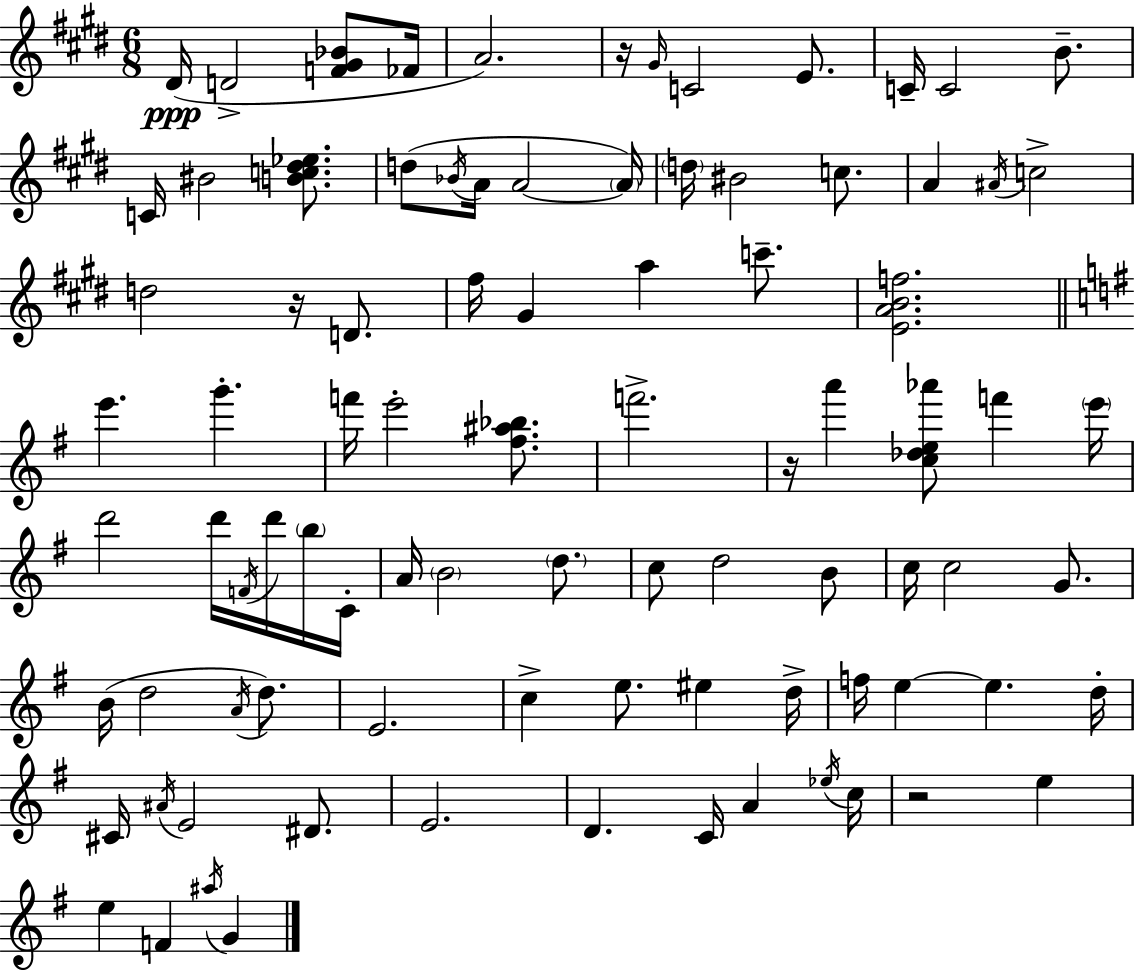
X:1
T:
M:6/8
L:1/8
K:E
(!ppp!D/2 !accent!=D4 [=FG_B] _F/2 | A6) | z/2 {G/2} =C4 E3/2 | !tenuto!=C/2 =C4 !tenuto!B3/2 |
=C/2 ^B4 [=B=cd_e]3/2 | (=d {/_B/2} A/2 A4- A/2) | =d/2 ^B4 =c3/2 | A2 {/^A/2} !accent!=c4 |
=d4 z/2 =D3/2 | f/2 G2 a2 !tenuto!=c'3/2 | [EAB=f]6 ||
K:G
e'3 .g'3 | =f'/2 .e'4 [^f^a_b]3/2 | !accent!=f'6 | z/2 a'2 [c_de_a'] =f'2 e'/2 |
d'4 d'/2 {/=F/2} d'/2 b/2 .C/2 | A/2 B4 d3/2 | c d4 B | c/2 c4 G3/2 |
(B/2 d4 {/A/2} d3/2) | E6 | !accent!c2 e3/2 ^e2 !accent!d/2 | =f/2 e2- e3 .d/2 |
^C/2 {/^A/2} E4 ^D3/2 | E6 | D3 C/2 A2 {/_e/2} c/2 | z4 e2 |
e2 =F2 {/^a/2} G2 |]